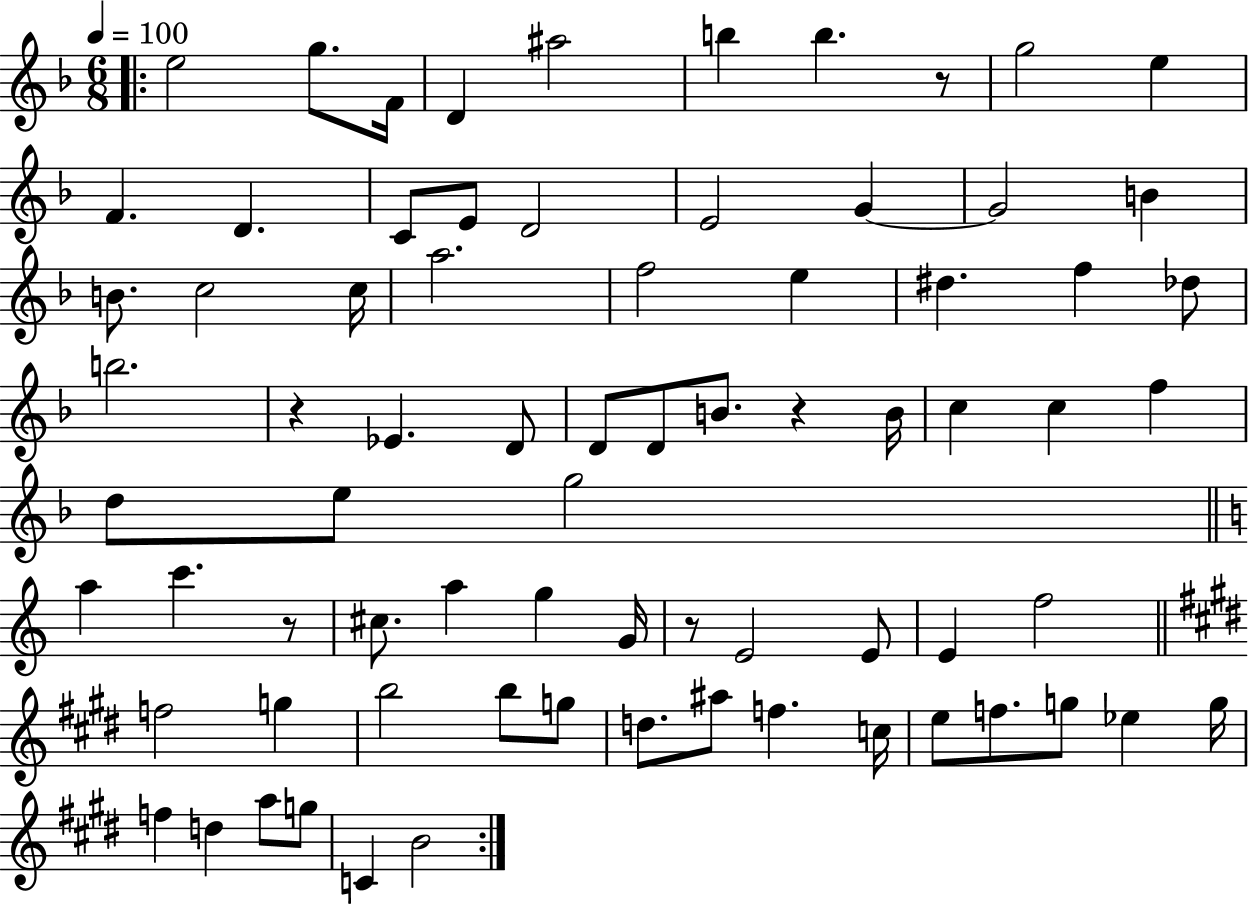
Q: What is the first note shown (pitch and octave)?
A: E5